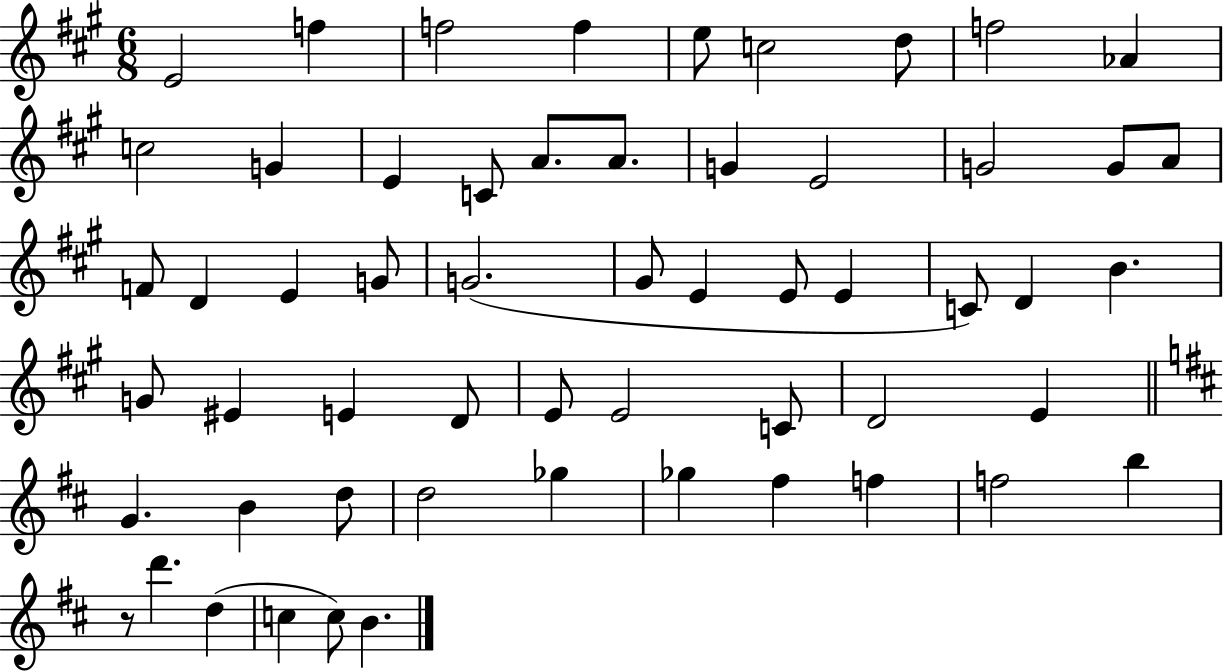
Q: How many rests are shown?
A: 1